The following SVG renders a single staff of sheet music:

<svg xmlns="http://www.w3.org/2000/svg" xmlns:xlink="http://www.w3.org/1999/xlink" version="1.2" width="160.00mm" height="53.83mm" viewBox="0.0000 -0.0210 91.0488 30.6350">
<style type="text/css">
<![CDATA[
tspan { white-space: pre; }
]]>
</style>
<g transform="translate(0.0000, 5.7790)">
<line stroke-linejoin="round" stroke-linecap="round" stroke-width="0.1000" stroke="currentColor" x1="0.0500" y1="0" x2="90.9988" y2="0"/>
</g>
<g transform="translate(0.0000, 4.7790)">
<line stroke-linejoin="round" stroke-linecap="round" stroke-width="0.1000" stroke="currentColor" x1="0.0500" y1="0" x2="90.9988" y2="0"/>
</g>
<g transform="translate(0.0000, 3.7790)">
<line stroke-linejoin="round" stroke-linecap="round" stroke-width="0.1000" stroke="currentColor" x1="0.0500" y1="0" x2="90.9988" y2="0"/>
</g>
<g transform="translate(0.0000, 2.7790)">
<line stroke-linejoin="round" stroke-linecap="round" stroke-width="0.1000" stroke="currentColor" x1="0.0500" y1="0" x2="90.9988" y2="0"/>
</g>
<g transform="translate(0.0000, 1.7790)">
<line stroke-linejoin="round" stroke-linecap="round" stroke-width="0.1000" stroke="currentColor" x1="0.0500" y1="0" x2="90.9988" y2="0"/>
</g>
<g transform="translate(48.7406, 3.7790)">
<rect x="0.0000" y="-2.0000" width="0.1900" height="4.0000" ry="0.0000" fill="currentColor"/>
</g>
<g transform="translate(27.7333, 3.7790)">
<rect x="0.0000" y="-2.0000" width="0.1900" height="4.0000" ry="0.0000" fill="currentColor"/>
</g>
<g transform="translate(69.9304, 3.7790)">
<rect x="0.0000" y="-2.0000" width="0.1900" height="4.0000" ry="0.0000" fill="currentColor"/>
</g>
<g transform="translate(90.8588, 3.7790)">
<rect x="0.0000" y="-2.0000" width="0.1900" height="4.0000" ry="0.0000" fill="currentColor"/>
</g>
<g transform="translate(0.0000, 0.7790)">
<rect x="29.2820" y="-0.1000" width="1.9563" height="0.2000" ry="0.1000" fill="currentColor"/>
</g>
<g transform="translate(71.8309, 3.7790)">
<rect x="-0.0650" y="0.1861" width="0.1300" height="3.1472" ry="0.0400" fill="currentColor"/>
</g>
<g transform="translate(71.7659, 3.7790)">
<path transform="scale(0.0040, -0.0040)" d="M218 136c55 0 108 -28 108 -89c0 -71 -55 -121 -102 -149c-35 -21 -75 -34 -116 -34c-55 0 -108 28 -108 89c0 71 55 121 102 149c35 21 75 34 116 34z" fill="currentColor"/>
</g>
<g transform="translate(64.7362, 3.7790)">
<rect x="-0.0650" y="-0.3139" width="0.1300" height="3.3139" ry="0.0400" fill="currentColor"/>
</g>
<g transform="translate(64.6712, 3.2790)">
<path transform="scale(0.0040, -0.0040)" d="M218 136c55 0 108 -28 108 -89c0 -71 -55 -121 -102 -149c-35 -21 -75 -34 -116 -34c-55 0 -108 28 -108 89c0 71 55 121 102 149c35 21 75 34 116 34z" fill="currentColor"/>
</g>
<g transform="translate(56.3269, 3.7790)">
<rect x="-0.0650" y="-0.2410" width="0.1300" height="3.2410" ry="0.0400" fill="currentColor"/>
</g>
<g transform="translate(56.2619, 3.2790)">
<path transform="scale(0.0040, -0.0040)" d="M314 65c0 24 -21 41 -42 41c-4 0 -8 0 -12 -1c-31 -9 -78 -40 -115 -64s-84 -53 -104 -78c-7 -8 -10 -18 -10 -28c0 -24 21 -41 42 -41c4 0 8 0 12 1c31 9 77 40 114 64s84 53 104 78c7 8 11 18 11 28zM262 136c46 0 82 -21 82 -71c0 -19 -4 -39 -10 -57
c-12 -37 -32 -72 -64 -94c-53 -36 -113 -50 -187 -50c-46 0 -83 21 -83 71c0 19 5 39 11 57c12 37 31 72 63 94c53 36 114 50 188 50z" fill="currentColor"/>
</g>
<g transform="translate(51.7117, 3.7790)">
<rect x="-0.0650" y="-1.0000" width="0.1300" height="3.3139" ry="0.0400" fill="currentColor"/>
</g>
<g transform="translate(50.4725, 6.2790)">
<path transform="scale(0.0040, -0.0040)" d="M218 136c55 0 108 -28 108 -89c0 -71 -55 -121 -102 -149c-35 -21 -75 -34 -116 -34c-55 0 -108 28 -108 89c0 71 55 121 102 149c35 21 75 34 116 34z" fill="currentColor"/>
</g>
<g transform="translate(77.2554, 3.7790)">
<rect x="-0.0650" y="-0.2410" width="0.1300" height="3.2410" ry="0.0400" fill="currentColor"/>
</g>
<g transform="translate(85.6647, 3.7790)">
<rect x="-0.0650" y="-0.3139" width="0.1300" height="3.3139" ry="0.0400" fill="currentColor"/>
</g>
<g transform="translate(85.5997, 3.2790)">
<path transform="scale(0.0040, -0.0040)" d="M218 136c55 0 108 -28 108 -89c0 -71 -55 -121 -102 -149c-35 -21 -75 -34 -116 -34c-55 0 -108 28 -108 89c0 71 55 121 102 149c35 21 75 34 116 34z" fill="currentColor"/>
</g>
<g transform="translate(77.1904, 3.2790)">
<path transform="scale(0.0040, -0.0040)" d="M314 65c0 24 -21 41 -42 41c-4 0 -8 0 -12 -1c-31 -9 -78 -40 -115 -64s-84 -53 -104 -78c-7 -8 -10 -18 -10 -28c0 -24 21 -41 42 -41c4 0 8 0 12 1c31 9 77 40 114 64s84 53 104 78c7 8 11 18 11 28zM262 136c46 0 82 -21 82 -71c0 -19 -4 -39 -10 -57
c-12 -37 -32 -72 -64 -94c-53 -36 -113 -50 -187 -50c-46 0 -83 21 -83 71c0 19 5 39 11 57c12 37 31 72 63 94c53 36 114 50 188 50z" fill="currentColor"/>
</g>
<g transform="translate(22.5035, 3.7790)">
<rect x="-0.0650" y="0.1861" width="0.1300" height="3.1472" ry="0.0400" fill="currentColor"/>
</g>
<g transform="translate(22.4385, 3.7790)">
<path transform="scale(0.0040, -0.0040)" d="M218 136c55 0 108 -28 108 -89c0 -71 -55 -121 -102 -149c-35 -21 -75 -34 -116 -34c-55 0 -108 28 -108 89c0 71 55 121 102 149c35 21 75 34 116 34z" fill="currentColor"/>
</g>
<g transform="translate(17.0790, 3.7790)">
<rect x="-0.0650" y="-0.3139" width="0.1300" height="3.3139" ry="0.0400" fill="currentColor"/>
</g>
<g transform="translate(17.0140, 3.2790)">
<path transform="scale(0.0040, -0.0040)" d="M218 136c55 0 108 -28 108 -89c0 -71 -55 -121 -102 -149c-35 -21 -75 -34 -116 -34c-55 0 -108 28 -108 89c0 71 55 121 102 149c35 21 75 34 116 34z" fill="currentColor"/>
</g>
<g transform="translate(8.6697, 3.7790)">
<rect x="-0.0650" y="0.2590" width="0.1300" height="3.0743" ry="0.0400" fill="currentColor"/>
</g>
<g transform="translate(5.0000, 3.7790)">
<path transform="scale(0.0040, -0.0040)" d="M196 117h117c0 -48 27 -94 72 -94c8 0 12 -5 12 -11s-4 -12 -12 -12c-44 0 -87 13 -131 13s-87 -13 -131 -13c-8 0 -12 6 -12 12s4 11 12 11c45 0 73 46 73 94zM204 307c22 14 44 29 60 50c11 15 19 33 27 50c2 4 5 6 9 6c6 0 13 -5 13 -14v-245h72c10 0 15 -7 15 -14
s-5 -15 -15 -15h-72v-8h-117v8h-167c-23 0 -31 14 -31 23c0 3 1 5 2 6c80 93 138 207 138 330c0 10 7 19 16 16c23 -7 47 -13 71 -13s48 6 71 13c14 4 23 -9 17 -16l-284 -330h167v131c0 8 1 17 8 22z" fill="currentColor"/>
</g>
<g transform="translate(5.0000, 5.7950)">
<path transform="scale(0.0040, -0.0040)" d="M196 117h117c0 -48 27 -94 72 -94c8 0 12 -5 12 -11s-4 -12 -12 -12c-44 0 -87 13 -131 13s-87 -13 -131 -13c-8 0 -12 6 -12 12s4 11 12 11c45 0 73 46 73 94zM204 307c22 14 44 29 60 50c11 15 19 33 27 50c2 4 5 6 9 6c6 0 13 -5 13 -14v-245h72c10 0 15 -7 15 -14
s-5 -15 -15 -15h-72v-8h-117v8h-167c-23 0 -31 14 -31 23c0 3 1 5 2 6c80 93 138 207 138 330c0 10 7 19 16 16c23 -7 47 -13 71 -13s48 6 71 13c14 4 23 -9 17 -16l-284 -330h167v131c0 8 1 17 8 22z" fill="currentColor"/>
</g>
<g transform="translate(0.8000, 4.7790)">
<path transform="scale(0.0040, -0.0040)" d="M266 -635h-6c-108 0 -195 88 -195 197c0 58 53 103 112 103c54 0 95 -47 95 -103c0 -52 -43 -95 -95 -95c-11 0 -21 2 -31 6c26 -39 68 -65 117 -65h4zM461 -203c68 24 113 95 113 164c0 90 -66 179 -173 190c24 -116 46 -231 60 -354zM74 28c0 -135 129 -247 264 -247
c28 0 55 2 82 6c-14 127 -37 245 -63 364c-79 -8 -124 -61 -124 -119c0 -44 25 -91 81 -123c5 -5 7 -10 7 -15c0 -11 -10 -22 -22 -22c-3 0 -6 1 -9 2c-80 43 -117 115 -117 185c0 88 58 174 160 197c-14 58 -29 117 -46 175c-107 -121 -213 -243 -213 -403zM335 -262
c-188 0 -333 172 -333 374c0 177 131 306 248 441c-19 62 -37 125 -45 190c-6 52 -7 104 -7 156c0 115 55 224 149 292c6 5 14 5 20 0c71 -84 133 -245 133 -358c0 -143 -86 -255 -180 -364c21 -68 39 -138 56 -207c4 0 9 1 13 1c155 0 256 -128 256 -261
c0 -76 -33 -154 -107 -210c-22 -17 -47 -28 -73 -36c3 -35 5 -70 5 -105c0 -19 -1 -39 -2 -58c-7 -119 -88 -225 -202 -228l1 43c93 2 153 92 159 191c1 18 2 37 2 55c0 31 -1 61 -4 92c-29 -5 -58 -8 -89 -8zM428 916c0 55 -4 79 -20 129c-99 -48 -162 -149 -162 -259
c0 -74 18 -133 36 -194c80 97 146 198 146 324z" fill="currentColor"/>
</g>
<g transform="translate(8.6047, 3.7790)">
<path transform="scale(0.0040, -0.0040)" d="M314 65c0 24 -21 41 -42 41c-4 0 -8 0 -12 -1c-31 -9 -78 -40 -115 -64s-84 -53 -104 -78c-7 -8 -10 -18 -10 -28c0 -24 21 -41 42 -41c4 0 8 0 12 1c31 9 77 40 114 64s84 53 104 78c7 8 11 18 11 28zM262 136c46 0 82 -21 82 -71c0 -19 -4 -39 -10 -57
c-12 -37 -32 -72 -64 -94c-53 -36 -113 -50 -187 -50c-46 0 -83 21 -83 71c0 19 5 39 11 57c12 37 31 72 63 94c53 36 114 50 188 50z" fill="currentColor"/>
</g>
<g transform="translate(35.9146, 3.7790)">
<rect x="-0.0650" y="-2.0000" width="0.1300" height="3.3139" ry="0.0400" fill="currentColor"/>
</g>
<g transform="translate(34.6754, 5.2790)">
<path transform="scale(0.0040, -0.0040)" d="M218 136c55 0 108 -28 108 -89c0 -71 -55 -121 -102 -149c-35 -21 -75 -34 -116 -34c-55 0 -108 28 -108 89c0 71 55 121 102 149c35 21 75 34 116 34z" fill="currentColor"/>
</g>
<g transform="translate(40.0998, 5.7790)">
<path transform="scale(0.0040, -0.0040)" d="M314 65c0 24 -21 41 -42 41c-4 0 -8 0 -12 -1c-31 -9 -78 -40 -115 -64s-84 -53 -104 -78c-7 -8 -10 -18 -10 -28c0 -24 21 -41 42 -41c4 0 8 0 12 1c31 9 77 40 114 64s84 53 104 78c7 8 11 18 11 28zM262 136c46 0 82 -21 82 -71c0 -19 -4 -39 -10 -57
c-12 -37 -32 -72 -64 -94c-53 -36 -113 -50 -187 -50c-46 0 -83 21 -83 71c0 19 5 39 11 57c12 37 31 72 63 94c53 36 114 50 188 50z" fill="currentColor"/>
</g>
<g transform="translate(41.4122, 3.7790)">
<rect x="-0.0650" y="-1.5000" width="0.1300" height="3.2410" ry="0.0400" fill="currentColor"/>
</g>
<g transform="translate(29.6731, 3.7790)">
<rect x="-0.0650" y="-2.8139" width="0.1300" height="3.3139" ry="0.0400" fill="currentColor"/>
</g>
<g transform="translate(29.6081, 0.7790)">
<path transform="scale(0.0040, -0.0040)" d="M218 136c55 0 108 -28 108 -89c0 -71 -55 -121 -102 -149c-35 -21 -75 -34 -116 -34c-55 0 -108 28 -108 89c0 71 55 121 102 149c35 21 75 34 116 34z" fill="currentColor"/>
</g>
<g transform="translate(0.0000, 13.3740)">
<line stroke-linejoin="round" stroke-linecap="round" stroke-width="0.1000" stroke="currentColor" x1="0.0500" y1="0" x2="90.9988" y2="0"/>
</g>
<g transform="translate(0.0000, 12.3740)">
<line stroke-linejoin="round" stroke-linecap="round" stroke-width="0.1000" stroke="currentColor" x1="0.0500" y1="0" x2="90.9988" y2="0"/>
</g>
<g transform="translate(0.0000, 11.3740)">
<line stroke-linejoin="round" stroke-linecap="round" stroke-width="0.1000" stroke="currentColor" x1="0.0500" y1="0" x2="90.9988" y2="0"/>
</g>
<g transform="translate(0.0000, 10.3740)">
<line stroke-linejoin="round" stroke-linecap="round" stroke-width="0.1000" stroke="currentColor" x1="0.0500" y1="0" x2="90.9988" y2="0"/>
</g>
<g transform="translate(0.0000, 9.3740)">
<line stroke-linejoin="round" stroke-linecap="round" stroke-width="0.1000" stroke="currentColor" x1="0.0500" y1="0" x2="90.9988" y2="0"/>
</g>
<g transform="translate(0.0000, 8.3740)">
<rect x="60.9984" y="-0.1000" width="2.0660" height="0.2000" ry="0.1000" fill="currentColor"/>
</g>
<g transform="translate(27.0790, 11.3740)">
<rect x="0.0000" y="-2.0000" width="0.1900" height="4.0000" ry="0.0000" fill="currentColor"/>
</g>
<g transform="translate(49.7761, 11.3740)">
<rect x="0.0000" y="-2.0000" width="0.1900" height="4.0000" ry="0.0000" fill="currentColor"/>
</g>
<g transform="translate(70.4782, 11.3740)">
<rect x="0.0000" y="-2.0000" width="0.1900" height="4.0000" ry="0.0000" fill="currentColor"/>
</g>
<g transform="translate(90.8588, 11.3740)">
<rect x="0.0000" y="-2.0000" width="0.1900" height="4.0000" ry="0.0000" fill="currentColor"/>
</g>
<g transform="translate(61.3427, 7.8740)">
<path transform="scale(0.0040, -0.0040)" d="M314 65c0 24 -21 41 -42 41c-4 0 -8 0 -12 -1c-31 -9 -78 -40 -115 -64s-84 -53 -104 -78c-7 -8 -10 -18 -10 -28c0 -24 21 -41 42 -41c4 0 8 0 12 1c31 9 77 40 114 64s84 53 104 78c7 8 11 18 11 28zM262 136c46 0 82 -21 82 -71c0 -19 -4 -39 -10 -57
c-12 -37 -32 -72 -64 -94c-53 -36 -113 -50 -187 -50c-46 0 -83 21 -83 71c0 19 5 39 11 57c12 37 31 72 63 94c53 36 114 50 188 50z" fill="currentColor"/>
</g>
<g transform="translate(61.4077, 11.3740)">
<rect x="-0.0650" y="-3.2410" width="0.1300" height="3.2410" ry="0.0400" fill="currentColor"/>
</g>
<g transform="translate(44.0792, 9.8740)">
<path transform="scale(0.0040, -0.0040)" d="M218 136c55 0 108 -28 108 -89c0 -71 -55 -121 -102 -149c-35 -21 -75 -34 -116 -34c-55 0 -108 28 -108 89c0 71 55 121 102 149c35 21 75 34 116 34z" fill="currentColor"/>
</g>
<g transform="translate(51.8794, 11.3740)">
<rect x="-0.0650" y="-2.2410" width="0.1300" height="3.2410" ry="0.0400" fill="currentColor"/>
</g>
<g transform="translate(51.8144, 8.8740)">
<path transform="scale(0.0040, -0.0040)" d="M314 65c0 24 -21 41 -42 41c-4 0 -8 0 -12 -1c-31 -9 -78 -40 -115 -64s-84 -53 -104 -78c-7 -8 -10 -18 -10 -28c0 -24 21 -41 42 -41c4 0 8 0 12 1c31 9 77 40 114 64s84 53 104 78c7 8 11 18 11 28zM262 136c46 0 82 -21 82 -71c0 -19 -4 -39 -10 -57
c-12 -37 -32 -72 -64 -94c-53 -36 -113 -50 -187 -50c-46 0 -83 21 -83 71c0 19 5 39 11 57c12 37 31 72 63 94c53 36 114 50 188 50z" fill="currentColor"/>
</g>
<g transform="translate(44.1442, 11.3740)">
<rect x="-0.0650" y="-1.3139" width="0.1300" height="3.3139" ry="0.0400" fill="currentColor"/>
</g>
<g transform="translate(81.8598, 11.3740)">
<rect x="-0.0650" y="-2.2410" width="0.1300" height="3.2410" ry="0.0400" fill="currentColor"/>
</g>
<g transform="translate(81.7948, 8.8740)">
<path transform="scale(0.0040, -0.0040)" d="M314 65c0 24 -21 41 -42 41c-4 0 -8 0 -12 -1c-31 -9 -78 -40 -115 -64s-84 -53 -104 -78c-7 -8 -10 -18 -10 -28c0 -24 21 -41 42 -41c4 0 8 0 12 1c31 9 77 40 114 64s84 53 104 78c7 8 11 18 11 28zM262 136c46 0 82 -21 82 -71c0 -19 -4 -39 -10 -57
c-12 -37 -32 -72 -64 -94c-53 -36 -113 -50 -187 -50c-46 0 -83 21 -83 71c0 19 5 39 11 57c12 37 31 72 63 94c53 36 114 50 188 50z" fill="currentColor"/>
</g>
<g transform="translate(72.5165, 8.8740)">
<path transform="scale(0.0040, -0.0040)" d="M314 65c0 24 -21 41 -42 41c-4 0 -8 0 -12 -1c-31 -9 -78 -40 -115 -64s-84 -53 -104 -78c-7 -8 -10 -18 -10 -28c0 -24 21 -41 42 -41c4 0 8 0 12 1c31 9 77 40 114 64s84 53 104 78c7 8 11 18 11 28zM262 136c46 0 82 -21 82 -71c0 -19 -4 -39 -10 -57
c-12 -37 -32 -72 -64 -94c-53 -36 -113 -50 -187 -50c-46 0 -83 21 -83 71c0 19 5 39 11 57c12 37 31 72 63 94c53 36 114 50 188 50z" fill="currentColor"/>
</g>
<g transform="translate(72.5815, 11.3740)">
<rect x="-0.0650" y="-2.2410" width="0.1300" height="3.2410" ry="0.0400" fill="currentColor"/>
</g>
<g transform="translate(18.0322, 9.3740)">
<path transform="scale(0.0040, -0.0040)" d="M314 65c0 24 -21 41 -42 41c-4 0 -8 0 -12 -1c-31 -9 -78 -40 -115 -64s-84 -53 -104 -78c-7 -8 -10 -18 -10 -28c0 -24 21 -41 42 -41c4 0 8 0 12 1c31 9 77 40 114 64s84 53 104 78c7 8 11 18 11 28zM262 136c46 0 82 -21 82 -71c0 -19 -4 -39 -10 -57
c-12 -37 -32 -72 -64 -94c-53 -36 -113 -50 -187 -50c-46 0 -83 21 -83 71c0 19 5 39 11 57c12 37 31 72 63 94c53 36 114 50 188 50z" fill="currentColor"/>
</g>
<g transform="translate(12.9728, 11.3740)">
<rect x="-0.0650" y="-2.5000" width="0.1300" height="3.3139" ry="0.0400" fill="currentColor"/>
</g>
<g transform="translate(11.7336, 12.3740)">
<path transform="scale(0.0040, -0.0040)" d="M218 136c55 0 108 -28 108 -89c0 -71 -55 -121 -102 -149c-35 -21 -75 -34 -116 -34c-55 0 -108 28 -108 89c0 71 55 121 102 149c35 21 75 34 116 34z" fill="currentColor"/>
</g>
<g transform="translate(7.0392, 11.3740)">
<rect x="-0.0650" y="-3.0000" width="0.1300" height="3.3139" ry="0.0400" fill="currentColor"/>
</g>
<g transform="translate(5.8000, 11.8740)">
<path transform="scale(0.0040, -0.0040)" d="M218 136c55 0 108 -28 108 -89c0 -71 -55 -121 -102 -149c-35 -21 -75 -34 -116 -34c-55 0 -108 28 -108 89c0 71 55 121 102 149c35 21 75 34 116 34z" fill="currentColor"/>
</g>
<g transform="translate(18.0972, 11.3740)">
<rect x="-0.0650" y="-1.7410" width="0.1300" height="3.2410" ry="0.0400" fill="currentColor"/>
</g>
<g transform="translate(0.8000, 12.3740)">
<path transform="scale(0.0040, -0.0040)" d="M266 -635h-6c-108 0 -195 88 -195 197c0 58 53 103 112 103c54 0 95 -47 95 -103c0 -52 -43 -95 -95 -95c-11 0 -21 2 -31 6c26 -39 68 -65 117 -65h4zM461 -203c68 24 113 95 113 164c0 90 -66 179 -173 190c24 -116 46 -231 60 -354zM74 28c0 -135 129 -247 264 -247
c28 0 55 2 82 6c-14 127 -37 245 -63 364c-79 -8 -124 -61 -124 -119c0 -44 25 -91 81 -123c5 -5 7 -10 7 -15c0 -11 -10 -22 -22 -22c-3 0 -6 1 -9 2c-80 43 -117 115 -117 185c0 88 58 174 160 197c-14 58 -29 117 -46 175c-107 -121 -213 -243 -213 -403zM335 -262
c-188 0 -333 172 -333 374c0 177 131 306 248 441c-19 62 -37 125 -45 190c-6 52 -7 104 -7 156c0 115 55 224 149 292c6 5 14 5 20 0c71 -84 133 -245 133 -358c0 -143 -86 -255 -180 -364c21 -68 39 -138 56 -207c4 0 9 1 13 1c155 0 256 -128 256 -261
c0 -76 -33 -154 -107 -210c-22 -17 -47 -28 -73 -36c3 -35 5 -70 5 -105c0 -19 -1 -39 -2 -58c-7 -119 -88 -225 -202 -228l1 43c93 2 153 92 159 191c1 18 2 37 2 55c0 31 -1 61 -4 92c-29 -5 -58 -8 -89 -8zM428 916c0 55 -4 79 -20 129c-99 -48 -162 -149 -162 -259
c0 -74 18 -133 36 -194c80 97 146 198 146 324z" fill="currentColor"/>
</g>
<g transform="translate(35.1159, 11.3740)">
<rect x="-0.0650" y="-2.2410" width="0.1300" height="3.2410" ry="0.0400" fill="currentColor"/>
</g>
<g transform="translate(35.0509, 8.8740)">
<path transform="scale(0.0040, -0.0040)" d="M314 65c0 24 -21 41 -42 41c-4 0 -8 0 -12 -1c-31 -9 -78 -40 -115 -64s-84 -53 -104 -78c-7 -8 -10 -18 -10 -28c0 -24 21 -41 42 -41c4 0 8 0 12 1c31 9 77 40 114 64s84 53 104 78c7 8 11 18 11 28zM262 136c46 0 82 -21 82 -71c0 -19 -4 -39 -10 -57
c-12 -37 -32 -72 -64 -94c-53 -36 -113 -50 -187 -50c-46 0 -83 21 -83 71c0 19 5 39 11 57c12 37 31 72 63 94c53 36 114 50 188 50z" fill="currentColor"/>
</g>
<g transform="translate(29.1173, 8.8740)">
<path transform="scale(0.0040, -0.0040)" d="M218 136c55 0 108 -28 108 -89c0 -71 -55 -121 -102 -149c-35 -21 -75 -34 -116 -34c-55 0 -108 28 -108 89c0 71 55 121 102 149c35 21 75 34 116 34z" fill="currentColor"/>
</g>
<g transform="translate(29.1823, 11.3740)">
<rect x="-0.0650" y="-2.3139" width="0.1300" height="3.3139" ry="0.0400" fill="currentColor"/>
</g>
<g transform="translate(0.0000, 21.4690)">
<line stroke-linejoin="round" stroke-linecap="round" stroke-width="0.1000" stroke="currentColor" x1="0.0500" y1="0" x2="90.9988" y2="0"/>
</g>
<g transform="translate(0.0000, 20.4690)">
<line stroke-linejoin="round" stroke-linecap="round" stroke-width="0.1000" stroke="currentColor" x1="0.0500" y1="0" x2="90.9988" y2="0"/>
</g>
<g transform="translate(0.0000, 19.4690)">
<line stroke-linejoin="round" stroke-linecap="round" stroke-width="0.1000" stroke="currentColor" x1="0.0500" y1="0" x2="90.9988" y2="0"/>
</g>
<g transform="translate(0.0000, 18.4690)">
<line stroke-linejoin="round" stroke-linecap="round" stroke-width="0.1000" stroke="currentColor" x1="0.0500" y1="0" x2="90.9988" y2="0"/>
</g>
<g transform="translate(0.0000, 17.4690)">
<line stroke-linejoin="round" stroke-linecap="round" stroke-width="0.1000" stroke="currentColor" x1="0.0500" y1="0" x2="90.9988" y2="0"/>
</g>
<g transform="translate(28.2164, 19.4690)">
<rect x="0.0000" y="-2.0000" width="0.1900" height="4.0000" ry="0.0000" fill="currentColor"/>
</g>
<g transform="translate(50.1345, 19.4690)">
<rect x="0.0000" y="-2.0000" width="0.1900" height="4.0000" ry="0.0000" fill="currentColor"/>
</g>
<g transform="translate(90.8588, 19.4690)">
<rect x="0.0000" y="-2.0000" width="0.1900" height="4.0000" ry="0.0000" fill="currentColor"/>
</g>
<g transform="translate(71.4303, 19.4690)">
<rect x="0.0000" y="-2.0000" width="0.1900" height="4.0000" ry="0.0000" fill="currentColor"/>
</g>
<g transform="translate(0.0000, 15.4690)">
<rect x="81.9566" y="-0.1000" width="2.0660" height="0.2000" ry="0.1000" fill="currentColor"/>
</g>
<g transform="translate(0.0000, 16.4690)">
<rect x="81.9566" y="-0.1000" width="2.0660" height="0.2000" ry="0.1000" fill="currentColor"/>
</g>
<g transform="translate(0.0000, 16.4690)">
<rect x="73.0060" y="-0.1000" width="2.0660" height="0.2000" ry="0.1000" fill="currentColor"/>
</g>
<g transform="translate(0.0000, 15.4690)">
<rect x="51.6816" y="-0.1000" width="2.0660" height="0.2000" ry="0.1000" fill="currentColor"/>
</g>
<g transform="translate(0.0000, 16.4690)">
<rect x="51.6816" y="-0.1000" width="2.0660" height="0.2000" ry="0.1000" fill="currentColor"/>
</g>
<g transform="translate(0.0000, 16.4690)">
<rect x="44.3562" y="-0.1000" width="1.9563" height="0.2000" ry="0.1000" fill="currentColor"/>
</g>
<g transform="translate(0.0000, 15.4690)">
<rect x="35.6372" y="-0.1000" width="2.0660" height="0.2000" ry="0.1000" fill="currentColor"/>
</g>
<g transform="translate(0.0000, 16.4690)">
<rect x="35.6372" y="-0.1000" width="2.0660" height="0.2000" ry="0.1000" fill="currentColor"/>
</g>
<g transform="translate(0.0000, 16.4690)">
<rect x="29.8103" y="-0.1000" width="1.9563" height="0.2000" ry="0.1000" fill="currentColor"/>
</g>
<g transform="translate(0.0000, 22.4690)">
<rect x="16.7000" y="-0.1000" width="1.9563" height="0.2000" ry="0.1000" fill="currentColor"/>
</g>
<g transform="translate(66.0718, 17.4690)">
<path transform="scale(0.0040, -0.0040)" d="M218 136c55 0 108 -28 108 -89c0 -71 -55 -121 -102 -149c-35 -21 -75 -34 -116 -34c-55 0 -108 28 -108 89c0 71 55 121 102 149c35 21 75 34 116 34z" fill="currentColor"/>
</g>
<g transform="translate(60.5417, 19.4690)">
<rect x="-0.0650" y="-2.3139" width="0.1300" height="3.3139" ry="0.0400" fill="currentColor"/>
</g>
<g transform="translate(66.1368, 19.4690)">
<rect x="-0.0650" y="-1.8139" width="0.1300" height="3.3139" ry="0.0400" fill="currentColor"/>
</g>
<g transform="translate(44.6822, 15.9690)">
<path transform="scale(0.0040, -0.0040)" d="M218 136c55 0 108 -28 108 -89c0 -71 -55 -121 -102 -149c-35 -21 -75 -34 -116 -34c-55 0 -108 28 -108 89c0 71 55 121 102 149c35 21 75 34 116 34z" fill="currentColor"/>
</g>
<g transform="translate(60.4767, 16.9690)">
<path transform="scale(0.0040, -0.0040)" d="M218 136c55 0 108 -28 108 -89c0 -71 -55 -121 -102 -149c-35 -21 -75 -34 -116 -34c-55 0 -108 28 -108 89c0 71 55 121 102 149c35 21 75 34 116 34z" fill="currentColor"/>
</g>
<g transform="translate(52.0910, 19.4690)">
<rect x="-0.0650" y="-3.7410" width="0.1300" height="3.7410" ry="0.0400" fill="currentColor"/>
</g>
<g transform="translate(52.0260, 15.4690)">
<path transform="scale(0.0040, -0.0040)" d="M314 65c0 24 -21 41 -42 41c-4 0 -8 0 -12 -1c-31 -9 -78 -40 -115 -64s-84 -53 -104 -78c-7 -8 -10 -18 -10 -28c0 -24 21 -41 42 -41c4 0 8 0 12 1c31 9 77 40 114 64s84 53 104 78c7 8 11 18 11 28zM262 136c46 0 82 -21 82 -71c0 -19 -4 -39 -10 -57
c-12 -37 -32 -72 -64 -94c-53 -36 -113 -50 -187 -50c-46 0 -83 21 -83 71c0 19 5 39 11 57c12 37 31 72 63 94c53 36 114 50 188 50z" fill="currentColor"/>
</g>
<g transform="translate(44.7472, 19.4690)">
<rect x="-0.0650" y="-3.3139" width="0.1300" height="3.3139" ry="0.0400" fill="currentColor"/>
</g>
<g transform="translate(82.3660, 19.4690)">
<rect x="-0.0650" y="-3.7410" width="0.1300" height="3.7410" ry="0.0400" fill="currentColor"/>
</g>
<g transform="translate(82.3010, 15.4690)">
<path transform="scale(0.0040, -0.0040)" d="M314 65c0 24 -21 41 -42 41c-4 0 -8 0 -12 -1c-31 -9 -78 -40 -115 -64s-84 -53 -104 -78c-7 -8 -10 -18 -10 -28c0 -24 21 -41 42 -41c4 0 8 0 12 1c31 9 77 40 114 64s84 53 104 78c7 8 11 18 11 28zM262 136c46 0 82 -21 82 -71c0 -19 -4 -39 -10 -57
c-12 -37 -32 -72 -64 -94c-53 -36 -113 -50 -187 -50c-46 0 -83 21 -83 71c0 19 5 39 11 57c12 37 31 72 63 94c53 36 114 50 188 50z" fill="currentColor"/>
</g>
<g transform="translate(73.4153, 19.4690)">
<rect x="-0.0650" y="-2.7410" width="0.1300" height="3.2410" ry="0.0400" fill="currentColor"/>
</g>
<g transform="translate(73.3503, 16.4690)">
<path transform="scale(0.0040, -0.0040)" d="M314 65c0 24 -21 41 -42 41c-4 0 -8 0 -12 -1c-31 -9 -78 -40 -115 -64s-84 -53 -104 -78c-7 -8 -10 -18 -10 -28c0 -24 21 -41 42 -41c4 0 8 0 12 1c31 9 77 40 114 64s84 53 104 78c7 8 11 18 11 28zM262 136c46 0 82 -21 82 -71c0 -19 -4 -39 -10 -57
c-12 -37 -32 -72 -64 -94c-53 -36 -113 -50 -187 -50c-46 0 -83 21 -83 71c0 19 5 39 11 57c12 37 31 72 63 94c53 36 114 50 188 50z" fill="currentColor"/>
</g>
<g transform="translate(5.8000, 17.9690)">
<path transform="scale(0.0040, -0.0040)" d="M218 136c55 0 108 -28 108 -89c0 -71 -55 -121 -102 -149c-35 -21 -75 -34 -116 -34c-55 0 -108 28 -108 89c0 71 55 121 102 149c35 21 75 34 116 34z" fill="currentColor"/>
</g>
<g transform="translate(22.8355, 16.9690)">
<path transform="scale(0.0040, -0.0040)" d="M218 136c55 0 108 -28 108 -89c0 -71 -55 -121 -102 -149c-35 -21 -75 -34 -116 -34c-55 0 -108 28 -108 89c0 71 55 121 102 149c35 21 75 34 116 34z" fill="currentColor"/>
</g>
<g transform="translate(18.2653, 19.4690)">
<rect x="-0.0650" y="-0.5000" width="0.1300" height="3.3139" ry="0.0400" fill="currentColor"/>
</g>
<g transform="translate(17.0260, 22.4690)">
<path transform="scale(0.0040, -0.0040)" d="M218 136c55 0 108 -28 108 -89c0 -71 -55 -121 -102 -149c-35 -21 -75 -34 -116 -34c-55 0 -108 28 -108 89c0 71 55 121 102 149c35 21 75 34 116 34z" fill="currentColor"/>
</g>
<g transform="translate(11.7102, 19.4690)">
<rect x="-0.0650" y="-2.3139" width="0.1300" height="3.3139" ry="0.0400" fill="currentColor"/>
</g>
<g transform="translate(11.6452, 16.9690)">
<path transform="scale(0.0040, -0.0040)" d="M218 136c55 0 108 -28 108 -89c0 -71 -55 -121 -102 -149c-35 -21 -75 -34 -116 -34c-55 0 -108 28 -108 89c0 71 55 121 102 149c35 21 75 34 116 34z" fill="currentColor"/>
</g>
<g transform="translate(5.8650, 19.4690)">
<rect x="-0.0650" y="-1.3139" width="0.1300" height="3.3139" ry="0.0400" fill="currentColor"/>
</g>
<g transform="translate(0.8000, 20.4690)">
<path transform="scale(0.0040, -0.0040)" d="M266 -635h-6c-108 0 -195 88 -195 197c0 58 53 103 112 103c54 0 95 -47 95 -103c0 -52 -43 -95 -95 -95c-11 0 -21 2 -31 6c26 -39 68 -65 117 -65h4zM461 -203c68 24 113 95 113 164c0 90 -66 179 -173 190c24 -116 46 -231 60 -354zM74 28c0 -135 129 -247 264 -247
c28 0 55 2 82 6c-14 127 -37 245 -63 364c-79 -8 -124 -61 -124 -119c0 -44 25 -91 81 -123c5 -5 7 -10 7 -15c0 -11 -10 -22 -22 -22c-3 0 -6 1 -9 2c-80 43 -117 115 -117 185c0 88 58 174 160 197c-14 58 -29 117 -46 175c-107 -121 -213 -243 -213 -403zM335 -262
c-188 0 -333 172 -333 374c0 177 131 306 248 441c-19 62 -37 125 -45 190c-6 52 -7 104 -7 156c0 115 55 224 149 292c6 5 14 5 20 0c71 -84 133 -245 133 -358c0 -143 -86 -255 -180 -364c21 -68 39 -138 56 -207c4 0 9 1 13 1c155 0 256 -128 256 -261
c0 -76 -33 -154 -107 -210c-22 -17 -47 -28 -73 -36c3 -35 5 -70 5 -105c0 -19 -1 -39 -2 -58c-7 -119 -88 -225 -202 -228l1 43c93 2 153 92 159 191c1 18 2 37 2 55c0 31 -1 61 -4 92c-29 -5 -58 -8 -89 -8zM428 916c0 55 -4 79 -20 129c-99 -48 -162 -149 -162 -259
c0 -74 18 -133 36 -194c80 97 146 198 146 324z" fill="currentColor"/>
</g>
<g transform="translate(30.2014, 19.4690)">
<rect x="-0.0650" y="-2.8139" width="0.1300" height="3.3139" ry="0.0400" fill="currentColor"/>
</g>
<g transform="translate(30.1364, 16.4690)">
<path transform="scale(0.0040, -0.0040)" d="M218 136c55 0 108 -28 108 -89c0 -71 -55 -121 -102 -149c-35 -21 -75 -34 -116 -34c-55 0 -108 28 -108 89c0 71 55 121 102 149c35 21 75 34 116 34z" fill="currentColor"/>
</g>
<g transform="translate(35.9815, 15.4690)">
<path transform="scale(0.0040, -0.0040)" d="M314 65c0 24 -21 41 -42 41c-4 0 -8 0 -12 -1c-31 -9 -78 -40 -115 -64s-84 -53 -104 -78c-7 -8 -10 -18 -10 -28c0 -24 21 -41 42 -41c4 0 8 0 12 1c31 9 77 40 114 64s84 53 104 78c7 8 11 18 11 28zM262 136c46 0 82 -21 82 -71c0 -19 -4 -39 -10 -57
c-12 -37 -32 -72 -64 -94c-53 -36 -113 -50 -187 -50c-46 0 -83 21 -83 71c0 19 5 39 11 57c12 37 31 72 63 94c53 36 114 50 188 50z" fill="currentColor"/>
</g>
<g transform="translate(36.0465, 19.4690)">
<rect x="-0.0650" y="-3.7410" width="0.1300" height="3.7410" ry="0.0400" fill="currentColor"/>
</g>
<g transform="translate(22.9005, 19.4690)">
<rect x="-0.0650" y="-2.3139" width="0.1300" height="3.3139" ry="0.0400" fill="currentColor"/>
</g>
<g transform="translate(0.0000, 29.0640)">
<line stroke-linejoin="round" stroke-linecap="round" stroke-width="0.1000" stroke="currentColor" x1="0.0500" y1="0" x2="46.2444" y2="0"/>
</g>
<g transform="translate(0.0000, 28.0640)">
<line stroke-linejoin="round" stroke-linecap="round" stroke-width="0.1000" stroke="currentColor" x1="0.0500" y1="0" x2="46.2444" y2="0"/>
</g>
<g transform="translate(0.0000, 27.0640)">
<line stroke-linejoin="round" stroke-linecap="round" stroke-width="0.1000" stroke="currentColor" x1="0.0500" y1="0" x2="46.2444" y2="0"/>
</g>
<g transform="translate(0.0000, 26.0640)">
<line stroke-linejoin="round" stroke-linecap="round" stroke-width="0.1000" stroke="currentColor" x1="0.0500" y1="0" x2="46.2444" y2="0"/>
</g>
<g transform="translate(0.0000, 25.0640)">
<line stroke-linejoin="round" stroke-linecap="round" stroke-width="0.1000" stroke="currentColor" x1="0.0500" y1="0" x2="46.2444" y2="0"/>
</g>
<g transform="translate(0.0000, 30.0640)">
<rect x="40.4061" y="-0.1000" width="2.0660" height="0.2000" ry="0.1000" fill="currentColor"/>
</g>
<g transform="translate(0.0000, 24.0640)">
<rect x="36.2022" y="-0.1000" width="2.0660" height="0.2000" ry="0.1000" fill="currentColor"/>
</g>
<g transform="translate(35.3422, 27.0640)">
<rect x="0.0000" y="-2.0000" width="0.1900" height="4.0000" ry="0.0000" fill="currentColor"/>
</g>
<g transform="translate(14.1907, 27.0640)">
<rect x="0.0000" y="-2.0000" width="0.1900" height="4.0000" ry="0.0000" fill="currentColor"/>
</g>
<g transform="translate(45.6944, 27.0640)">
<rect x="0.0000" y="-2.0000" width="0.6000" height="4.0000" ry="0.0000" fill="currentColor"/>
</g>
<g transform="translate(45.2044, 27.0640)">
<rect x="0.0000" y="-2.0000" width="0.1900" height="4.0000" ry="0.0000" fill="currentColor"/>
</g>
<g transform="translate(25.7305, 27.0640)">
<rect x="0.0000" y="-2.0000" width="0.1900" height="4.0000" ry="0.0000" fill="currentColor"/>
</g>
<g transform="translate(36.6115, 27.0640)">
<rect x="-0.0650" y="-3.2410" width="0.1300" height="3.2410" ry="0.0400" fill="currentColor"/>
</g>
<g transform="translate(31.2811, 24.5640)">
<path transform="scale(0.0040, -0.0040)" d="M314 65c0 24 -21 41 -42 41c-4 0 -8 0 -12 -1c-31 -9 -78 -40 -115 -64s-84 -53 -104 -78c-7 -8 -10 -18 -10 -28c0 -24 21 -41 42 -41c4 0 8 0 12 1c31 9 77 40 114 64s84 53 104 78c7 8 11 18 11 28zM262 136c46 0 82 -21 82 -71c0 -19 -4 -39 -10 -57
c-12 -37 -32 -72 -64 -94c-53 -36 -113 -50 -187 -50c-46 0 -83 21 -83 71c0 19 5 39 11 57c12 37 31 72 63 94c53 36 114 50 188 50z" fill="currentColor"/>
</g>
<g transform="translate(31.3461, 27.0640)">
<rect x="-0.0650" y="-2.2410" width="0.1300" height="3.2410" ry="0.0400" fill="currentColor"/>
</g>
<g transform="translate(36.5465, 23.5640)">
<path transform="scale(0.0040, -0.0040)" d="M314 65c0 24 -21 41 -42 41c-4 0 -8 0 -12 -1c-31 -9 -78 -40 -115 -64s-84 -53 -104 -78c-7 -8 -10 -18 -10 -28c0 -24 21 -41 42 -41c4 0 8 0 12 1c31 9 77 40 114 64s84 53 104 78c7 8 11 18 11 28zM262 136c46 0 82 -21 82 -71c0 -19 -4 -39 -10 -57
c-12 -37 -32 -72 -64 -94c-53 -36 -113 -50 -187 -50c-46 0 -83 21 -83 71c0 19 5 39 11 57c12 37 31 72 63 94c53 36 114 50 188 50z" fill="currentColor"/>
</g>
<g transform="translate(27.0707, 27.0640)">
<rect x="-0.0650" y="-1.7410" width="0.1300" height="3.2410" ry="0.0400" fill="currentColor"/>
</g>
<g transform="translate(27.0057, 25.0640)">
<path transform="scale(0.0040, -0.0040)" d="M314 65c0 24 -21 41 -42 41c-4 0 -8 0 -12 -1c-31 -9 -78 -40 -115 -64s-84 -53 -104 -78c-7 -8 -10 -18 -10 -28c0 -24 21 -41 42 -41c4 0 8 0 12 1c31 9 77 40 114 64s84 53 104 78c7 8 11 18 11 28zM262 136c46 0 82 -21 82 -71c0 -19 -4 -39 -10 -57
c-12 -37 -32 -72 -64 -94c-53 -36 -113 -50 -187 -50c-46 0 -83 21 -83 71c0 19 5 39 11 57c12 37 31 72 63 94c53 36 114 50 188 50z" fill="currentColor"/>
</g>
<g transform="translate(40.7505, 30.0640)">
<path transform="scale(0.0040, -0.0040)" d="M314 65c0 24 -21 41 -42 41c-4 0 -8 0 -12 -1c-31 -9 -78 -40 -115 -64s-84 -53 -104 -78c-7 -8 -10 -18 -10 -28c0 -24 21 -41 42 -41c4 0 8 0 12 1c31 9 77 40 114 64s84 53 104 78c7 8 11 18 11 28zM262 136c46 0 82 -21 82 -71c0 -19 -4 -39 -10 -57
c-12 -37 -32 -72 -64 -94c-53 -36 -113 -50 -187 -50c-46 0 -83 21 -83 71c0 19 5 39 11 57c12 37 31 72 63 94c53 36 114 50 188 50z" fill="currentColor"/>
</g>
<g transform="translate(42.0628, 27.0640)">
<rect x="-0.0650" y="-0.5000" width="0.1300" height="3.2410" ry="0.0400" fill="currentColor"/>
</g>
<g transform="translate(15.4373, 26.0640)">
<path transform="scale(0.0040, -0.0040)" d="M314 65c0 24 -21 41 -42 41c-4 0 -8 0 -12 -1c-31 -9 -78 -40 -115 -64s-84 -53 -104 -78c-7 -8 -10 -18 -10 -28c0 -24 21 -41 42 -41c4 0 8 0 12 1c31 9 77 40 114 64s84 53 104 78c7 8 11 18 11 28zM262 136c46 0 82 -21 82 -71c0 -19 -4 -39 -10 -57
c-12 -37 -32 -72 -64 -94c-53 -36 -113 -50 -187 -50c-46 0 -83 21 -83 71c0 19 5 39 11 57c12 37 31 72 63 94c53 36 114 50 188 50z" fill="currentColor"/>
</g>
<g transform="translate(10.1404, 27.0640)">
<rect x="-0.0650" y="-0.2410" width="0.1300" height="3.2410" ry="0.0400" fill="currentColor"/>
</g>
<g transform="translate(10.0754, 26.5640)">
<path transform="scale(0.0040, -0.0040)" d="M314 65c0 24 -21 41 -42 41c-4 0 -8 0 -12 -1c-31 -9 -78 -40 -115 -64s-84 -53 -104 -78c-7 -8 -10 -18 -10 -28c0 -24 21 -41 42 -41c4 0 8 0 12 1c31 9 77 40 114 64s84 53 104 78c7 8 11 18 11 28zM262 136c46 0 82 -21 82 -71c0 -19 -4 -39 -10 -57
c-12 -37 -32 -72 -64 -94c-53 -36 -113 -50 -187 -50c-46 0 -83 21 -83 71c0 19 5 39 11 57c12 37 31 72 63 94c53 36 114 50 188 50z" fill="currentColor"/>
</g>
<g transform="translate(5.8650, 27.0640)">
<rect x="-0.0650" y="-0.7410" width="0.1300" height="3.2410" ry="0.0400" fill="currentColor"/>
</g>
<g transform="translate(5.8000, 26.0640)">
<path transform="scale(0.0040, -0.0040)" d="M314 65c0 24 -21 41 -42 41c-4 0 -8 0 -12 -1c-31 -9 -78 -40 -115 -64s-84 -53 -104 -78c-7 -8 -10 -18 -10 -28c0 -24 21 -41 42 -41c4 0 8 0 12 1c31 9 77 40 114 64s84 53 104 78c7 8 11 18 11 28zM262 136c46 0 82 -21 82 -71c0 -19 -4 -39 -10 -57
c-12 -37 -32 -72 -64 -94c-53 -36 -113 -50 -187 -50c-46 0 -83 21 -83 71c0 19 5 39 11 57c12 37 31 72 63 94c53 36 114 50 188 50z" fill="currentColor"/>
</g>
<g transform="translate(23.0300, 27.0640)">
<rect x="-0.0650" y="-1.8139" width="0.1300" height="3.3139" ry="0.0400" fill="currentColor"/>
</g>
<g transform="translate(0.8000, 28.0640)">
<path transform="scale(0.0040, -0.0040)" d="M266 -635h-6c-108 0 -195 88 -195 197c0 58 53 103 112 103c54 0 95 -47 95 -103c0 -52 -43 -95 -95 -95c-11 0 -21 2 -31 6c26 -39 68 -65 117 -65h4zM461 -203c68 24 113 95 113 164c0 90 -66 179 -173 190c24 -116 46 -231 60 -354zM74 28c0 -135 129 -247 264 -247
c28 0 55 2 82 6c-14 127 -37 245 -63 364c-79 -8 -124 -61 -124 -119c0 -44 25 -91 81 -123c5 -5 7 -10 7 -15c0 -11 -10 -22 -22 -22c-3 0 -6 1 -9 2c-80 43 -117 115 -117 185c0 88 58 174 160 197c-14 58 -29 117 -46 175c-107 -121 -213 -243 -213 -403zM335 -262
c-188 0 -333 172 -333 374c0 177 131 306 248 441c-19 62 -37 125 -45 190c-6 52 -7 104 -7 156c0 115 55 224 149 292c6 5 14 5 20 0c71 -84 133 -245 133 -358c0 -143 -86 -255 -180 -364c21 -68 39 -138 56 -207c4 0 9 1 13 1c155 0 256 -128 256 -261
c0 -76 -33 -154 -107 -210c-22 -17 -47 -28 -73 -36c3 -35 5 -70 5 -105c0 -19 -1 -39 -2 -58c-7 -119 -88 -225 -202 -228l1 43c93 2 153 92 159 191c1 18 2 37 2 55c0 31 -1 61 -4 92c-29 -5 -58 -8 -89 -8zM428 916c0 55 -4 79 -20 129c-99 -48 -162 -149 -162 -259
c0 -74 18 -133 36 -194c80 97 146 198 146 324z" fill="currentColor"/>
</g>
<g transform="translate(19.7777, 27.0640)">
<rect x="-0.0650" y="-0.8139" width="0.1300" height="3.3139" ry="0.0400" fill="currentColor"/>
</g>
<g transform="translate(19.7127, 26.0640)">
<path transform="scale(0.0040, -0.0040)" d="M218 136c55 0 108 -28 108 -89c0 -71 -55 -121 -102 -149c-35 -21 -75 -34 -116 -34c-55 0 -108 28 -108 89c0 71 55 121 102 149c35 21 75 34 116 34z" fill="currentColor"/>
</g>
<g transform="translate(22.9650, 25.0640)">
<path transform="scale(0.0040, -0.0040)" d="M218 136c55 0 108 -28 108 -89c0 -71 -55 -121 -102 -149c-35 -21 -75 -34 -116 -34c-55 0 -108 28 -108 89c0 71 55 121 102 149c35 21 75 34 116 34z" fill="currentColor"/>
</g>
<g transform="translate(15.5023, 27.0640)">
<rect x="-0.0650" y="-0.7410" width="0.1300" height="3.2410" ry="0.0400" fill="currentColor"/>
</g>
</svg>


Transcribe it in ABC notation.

X:1
T:
M:4/4
L:1/8
K:C
B4 c2 B2 | a2 F2 E4 | D2 c4 c2 | B2 c4 c2 |
A2 G2 f4 | g2 g4 e2 | g4 b4 | g4 g4 |
e2 g2 C2 g2 | a2 c'4 b2 | c'4 g2 f2 | a4 c'4 |
d4 c4 | d4 d2 f2 | f4 g4 | b4 C4 |]